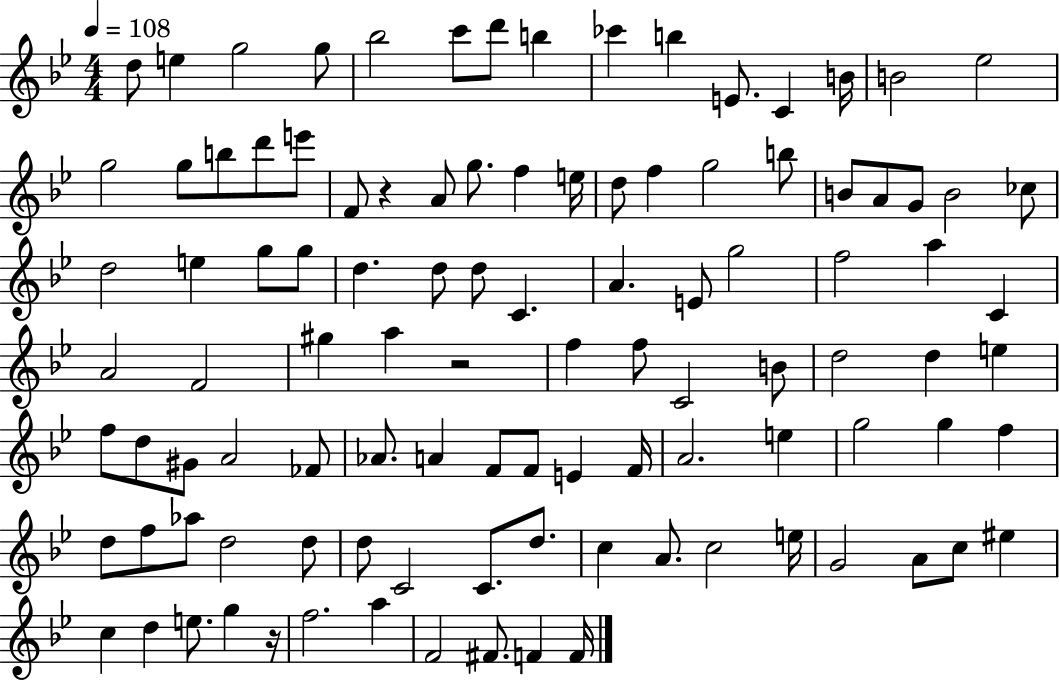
{
  \clef treble
  \numericTimeSignature
  \time 4/4
  \key bes \major
  \tempo 4 = 108
  d''8 e''4 g''2 g''8 | bes''2 c'''8 d'''8 b''4 | ces'''4 b''4 e'8. c'4 b'16 | b'2 ees''2 | \break g''2 g''8 b''8 d'''8 e'''8 | f'8 r4 a'8 g''8. f''4 e''16 | d''8 f''4 g''2 b''8 | b'8 a'8 g'8 b'2 ces''8 | \break d''2 e''4 g''8 g''8 | d''4. d''8 d''8 c'4. | a'4. e'8 g''2 | f''2 a''4 c'4 | \break a'2 f'2 | gis''4 a''4 r2 | f''4 f''8 c'2 b'8 | d''2 d''4 e''4 | \break f''8 d''8 gis'8 a'2 fes'8 | aes'8. a'4 f'8 f'8 e'4 f'16 | a'2. e''4 | g''2 g''4 f''4 | \break d''8 f''8 aes''8 d''2 d''8 | d''8 c'2 c'8. d''8. | c''4 a'8. c''2 e''16 | g'2 a'8 c''8 eis''4 | \break c''4 d''4 e''8. g''4 r16 | f''2. a''4 | f'2 fis'8. f'4 f'16 | \bar "|."
}